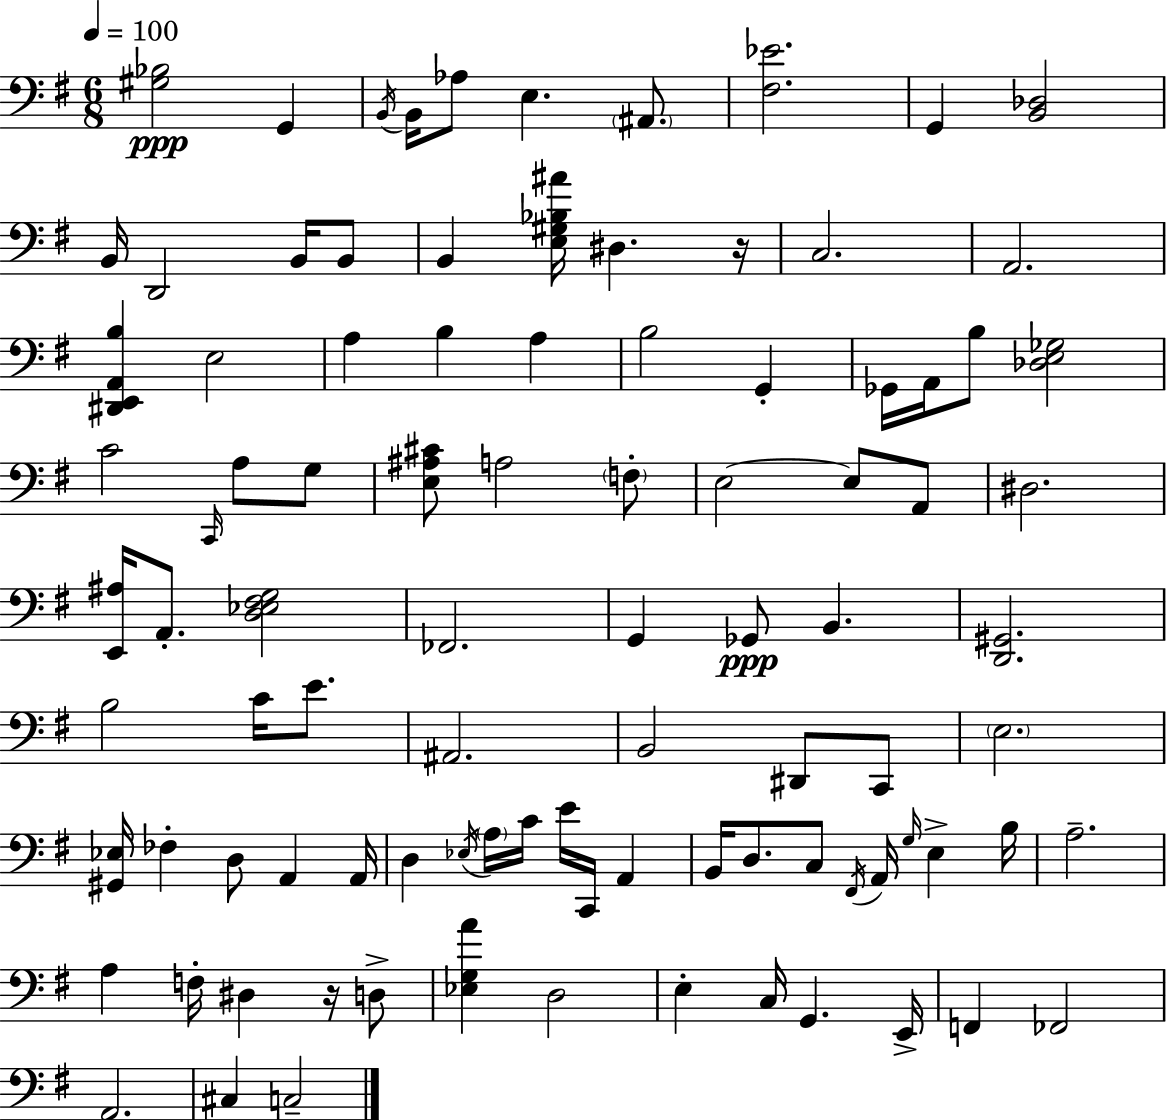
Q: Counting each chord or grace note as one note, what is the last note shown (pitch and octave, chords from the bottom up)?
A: C3